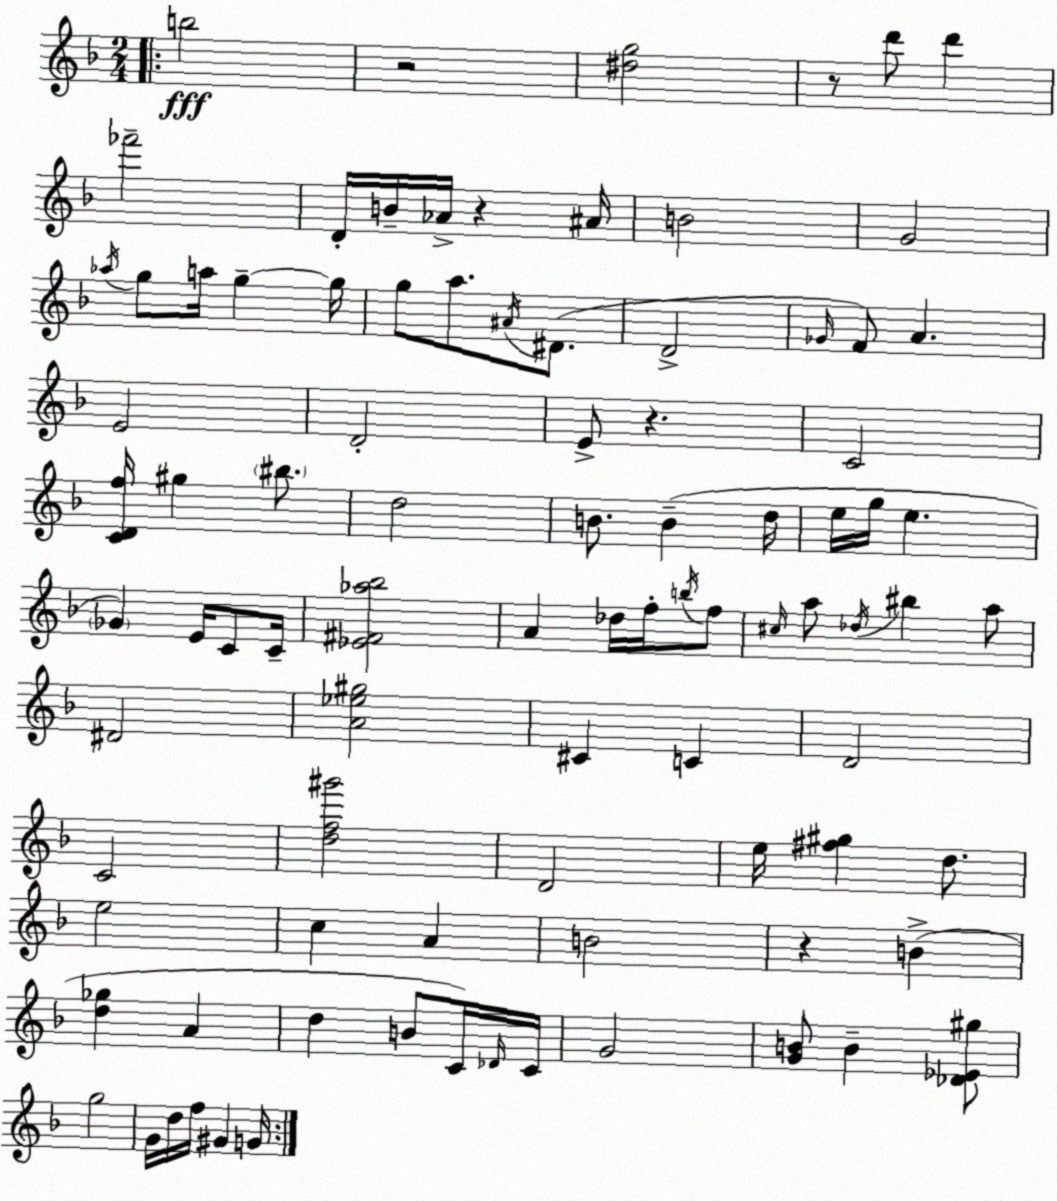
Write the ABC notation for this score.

X:1
T:
M:2/4
L:1/8
K:Dm
|: !fff!=b4 | z4 | [^dg]4 | z d' d'2 |
!tenuto!_f'4 | .D/2 !tenuto!=B/2 !accent!_A/2 z2 ^A/2 | =B4 | G4 |
{/_a/2} g =a/2 !tenuto!g2- g/2 | g a3/2 {/^A/2} (^D3/2 | !accent!D4 | {_G/2} F) A3 |
E4 | .D4 | !accent!E z3 | C4 |
[CDf]/2 ^g2 ^b3/2 | d4 | =B3/2 (!tenuto!=B2 d/2 | e/2 g/2 e3 |
_G2) E/2 C !tenuto!C/2 | [_E^F_ab]4 | A2 _d/2 .f/2 {/=b/2} f | {^c/2} a {/_d/2} ^b2 a |
^D4 | [A_e^g]4 | ^C2 =C2 | D4 |
C4 | [df^g']4 | D4 | e/2 [^f^g]2 d3/2 |
e4 | c2 A2 | =B4 | z2 (!accent!=B2 |
[d_g]2 A2 | d2 =B C/2) {_D/2} C/2 | G4 | [G=B] !tenuto!=B2 [_D_E^g] |
g4 | G/2 d/2 f/2 ^G2 =G/2 :|